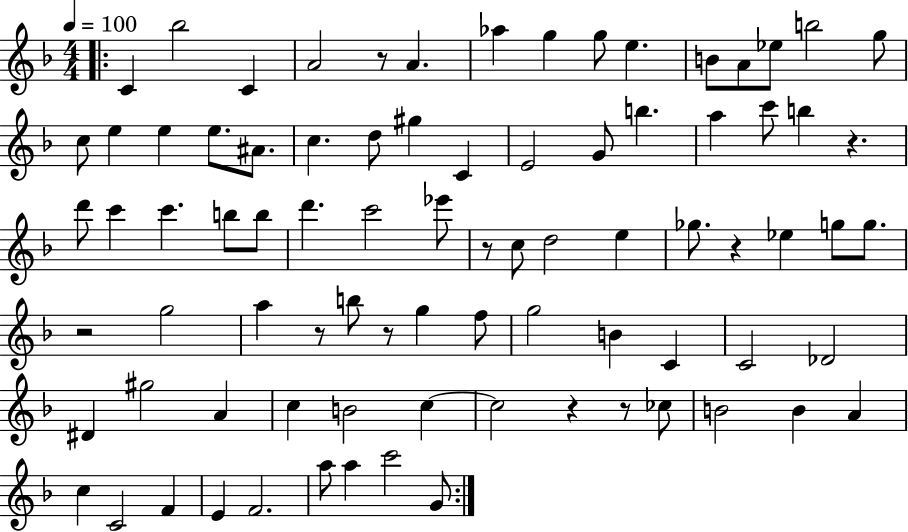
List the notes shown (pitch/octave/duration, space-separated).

C4/q Bb5/h C4/q A4/h R/e A4/q. Ab5/q G5/q G5/e E5/q. B4/e A4/e Eb5/e B5/h G5/e C5/e E5/q E5/q E5/e. A#4/e. C5/q. D5/e G#5/q C4/q E4/h G4/e B5/q. A5/q C6/e B5/q R/q. D6/e C6/q C6/q. B5/e B5/e D6/q. C6/h Eb6/e R/e C5/e D5/h E5/q Gb5/e. R/q Eb5/q G5/e G5/e. R/h G5/h A5/q R/e B5/e R/e G5/q F5/e G5/h B4/q C4/q C4/h Db4/h D#4/q G#5/h A4/q C5/q B4/h C5/q C5/h R/q R/e Cb5/e B4/h B4/q A4/q C5/q C4/h F4/q E4/q F4/h. A5/e A5/q C6/h G4/e